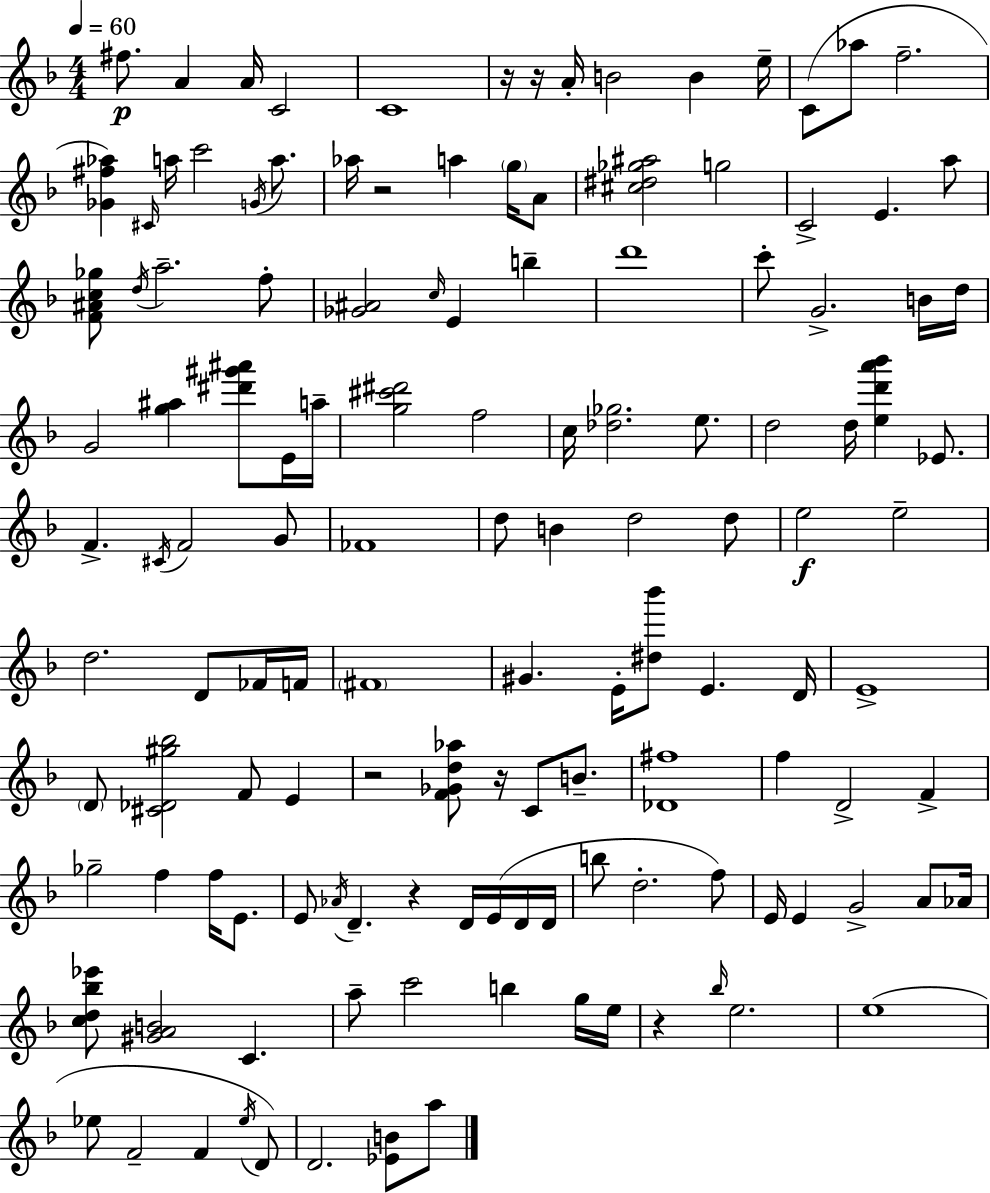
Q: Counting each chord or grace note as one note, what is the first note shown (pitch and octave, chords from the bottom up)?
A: F#5